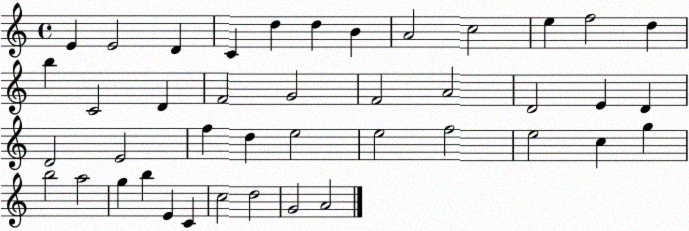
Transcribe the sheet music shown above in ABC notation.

X:1
T:
M:C
L:1/8
K:C
E2 E4 D2 | C2 d2 d2 B2 | A4 c4 | e2 f4 d2 |
b2 C4 D2 | F4 G4 | F4 A4 | D4 E2 D2 |
D4 E4 | f2 d2 e4 | e4 f4 | e4 c2 g2 |
b4 a4 | g2 b2 E2 C2 | c4 d4 | G4 A4 |]